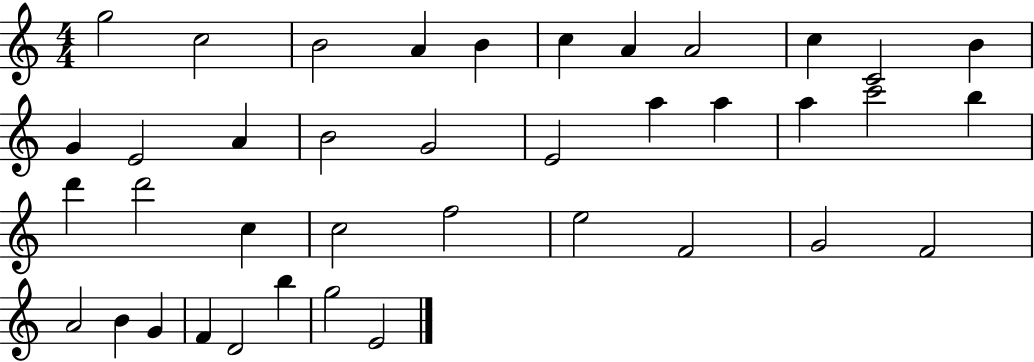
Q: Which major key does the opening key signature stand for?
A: C major